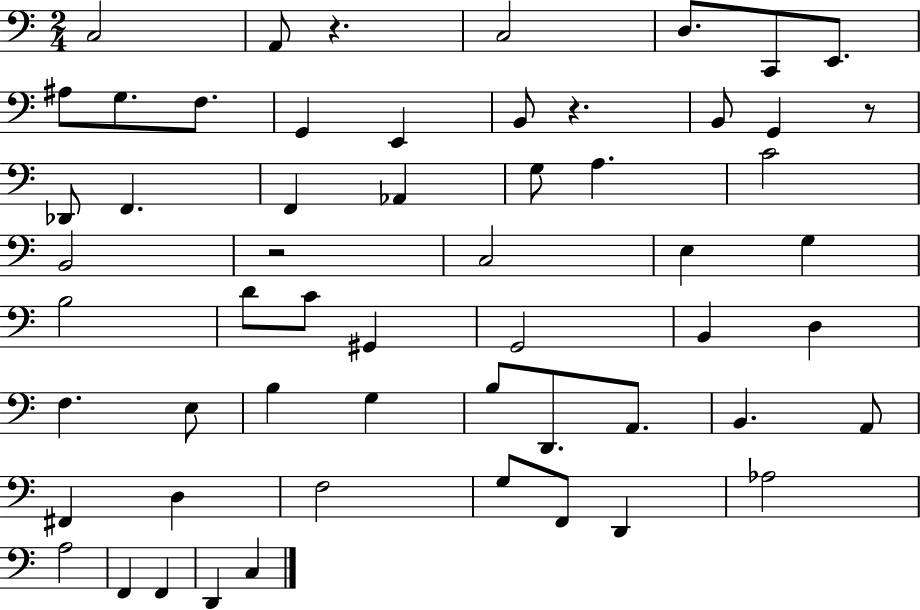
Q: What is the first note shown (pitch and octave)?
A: C3